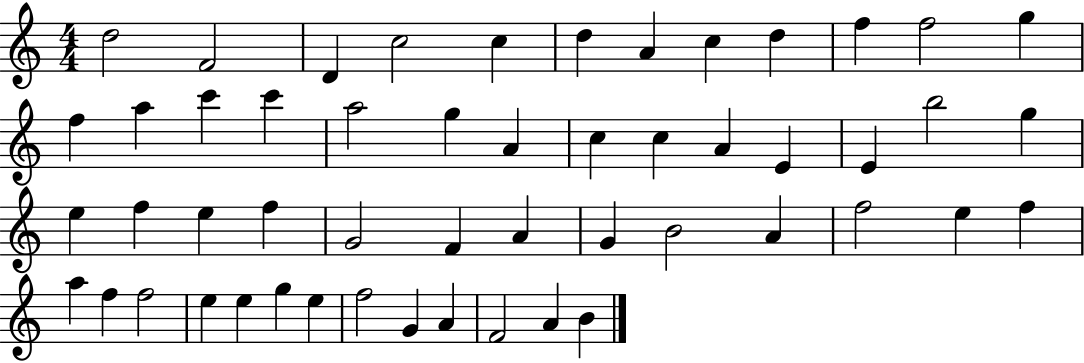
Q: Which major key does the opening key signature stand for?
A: C major